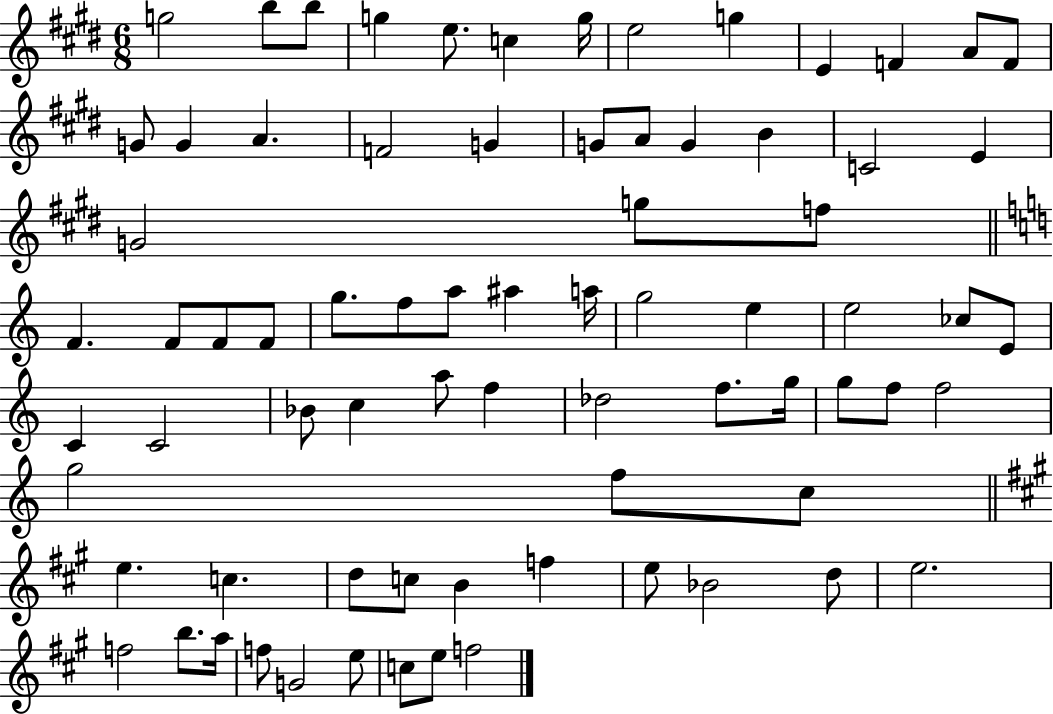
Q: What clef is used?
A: treble